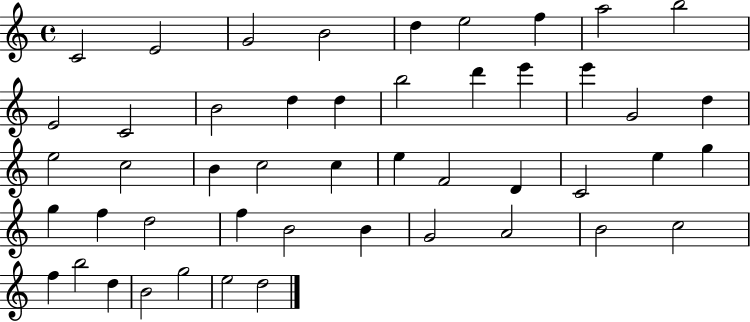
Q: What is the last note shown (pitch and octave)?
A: D5